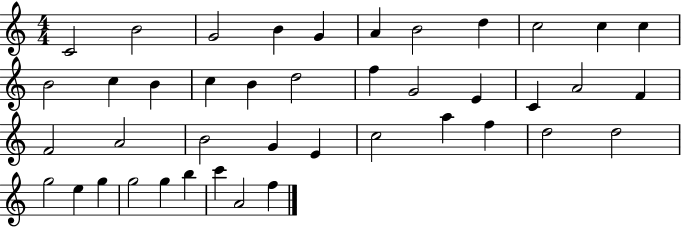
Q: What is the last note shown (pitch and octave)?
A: F5